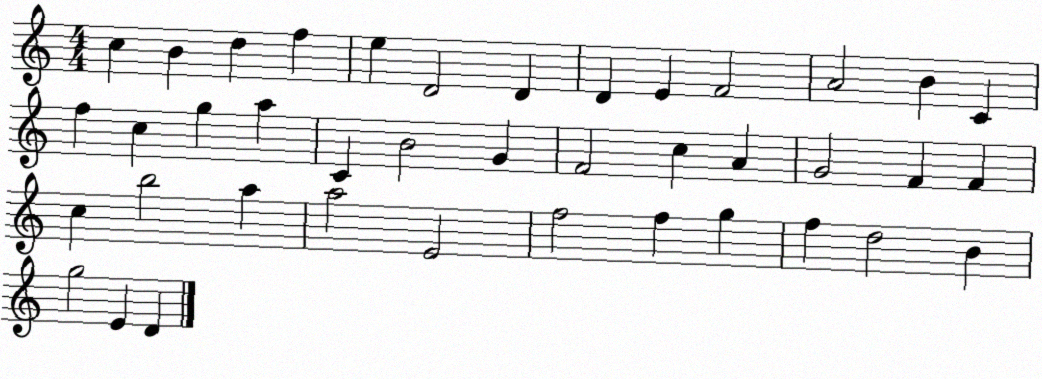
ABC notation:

X:1
T:
M:4/4
L:1/8
K:C
c2 B2 d2 f2 | e2 D4 D2 | D2 E2 F4 | A4 B2 C2 |
f2 c2 g2 a2 | C2 B4 G2 | F4 c2 A2 | G4 F2 F2 |
c2 b4 a2 | a4 E4 | f4 f2 g2 | f2 d4 B2 |
g4 E2 D2 |]